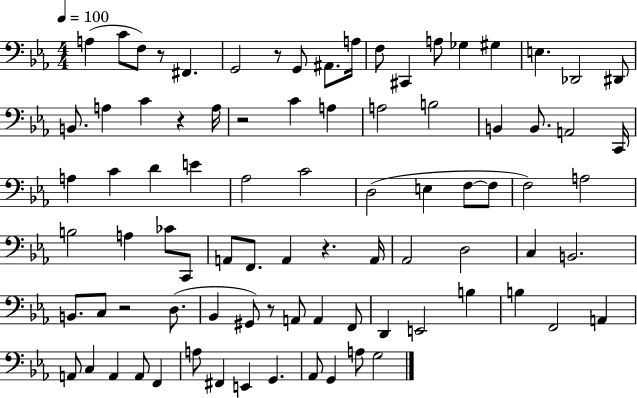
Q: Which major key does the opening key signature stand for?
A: Eb major